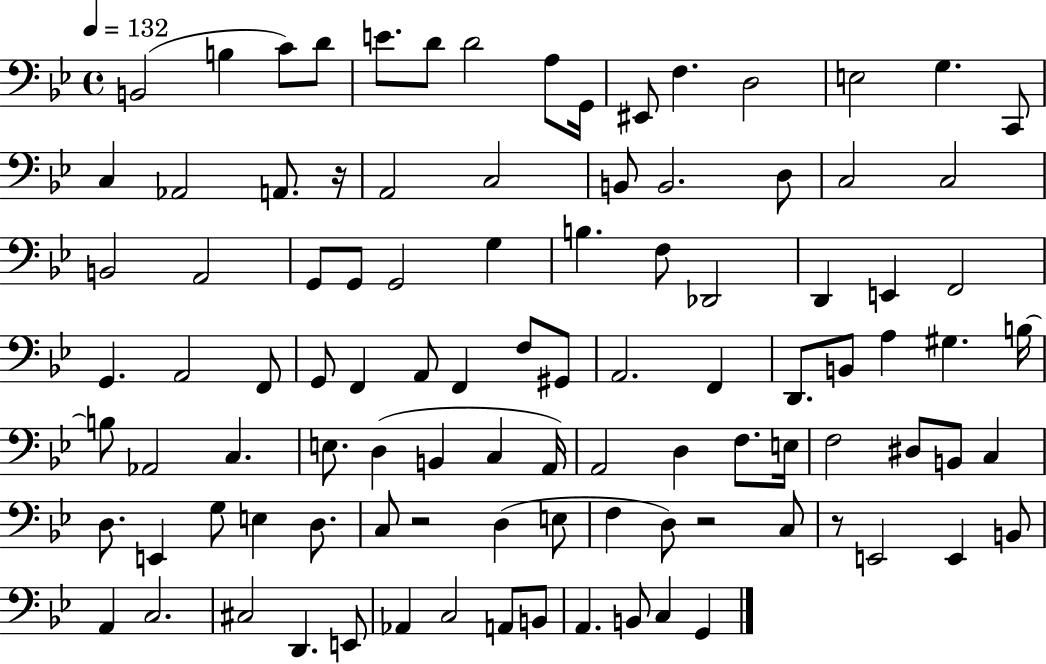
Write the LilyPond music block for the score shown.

{
  \clef bass
  \time 4/4
  \defaultTimeSignature
  \key bes \major
  \tempo 4 = 132
  b,2( b4 c'8) d'8 | e'8. d'8 d'2 a8 g,16 | eis,8 f4. d2 | e2 g4. c,8 | \break c4 aes,2 a,8. r16 | a,2 c2 | b,8 b,2. d8 | c2 c2 | \break b,2 a,2 | g,8 g,8 g,2 g4 | b4. f8 des,2 | d,4 e,4 f,2 | \break g,4. a,2 f,8 | g,8 f,4 a,8 f,4 f8 gis,8 | a,2. f,4 | d,8. b,8 a4 gis4. b16~ | \break b8 aes,2 c4. | e8. d4( b,4 c4 a,16) | a,2 d4 f8. e16 | f2 dis8 b,8 c4 | \break d8. e,4 g8 e4 d8. | c8 r2 d4( e8 | f4 d8) r2 c8 | r8 e,2 e,4 b,8 | \break a,4 c2. | cis2 d,4. e,8 | aes,4 c2 a,8 b,8 | a,4. b,8 c4 g,4 | \break \bar "|."
}